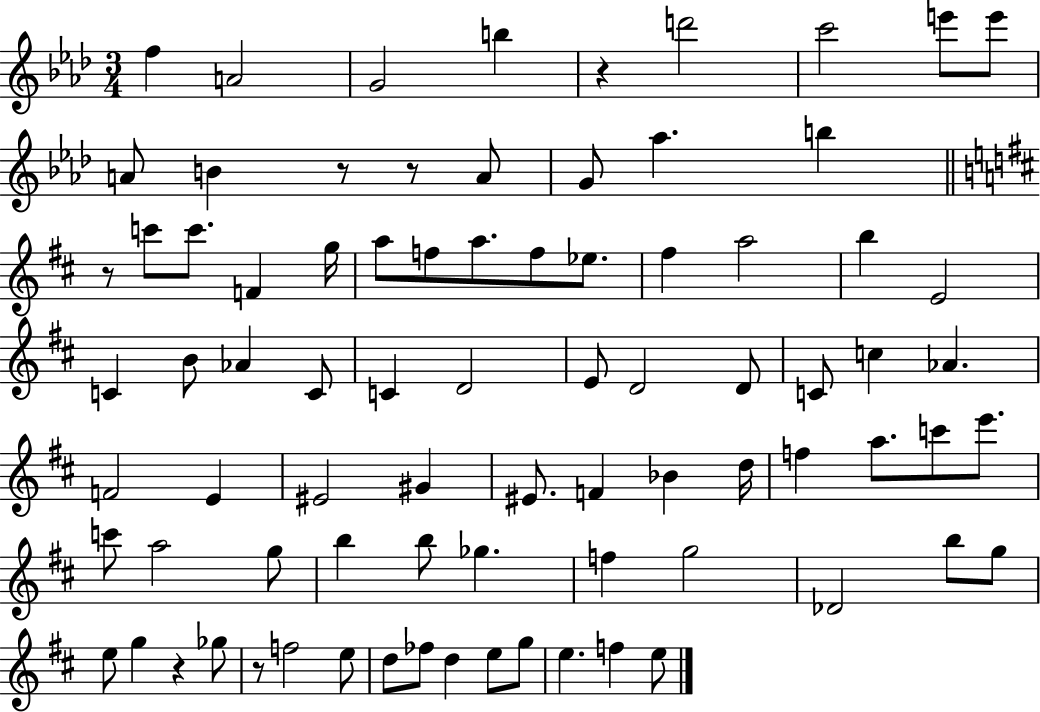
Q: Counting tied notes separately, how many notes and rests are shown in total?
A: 81